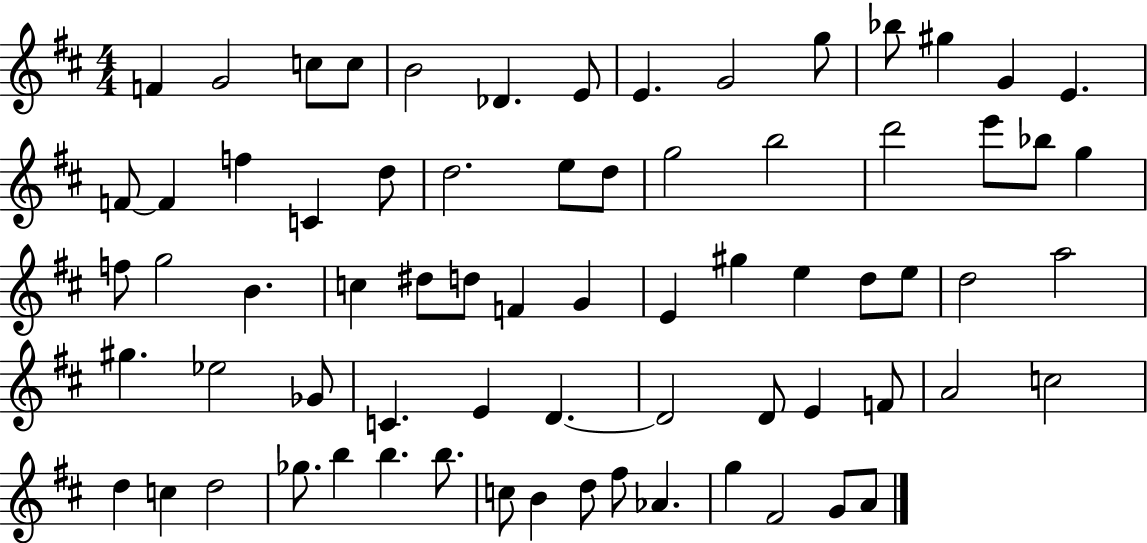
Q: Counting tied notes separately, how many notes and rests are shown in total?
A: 71